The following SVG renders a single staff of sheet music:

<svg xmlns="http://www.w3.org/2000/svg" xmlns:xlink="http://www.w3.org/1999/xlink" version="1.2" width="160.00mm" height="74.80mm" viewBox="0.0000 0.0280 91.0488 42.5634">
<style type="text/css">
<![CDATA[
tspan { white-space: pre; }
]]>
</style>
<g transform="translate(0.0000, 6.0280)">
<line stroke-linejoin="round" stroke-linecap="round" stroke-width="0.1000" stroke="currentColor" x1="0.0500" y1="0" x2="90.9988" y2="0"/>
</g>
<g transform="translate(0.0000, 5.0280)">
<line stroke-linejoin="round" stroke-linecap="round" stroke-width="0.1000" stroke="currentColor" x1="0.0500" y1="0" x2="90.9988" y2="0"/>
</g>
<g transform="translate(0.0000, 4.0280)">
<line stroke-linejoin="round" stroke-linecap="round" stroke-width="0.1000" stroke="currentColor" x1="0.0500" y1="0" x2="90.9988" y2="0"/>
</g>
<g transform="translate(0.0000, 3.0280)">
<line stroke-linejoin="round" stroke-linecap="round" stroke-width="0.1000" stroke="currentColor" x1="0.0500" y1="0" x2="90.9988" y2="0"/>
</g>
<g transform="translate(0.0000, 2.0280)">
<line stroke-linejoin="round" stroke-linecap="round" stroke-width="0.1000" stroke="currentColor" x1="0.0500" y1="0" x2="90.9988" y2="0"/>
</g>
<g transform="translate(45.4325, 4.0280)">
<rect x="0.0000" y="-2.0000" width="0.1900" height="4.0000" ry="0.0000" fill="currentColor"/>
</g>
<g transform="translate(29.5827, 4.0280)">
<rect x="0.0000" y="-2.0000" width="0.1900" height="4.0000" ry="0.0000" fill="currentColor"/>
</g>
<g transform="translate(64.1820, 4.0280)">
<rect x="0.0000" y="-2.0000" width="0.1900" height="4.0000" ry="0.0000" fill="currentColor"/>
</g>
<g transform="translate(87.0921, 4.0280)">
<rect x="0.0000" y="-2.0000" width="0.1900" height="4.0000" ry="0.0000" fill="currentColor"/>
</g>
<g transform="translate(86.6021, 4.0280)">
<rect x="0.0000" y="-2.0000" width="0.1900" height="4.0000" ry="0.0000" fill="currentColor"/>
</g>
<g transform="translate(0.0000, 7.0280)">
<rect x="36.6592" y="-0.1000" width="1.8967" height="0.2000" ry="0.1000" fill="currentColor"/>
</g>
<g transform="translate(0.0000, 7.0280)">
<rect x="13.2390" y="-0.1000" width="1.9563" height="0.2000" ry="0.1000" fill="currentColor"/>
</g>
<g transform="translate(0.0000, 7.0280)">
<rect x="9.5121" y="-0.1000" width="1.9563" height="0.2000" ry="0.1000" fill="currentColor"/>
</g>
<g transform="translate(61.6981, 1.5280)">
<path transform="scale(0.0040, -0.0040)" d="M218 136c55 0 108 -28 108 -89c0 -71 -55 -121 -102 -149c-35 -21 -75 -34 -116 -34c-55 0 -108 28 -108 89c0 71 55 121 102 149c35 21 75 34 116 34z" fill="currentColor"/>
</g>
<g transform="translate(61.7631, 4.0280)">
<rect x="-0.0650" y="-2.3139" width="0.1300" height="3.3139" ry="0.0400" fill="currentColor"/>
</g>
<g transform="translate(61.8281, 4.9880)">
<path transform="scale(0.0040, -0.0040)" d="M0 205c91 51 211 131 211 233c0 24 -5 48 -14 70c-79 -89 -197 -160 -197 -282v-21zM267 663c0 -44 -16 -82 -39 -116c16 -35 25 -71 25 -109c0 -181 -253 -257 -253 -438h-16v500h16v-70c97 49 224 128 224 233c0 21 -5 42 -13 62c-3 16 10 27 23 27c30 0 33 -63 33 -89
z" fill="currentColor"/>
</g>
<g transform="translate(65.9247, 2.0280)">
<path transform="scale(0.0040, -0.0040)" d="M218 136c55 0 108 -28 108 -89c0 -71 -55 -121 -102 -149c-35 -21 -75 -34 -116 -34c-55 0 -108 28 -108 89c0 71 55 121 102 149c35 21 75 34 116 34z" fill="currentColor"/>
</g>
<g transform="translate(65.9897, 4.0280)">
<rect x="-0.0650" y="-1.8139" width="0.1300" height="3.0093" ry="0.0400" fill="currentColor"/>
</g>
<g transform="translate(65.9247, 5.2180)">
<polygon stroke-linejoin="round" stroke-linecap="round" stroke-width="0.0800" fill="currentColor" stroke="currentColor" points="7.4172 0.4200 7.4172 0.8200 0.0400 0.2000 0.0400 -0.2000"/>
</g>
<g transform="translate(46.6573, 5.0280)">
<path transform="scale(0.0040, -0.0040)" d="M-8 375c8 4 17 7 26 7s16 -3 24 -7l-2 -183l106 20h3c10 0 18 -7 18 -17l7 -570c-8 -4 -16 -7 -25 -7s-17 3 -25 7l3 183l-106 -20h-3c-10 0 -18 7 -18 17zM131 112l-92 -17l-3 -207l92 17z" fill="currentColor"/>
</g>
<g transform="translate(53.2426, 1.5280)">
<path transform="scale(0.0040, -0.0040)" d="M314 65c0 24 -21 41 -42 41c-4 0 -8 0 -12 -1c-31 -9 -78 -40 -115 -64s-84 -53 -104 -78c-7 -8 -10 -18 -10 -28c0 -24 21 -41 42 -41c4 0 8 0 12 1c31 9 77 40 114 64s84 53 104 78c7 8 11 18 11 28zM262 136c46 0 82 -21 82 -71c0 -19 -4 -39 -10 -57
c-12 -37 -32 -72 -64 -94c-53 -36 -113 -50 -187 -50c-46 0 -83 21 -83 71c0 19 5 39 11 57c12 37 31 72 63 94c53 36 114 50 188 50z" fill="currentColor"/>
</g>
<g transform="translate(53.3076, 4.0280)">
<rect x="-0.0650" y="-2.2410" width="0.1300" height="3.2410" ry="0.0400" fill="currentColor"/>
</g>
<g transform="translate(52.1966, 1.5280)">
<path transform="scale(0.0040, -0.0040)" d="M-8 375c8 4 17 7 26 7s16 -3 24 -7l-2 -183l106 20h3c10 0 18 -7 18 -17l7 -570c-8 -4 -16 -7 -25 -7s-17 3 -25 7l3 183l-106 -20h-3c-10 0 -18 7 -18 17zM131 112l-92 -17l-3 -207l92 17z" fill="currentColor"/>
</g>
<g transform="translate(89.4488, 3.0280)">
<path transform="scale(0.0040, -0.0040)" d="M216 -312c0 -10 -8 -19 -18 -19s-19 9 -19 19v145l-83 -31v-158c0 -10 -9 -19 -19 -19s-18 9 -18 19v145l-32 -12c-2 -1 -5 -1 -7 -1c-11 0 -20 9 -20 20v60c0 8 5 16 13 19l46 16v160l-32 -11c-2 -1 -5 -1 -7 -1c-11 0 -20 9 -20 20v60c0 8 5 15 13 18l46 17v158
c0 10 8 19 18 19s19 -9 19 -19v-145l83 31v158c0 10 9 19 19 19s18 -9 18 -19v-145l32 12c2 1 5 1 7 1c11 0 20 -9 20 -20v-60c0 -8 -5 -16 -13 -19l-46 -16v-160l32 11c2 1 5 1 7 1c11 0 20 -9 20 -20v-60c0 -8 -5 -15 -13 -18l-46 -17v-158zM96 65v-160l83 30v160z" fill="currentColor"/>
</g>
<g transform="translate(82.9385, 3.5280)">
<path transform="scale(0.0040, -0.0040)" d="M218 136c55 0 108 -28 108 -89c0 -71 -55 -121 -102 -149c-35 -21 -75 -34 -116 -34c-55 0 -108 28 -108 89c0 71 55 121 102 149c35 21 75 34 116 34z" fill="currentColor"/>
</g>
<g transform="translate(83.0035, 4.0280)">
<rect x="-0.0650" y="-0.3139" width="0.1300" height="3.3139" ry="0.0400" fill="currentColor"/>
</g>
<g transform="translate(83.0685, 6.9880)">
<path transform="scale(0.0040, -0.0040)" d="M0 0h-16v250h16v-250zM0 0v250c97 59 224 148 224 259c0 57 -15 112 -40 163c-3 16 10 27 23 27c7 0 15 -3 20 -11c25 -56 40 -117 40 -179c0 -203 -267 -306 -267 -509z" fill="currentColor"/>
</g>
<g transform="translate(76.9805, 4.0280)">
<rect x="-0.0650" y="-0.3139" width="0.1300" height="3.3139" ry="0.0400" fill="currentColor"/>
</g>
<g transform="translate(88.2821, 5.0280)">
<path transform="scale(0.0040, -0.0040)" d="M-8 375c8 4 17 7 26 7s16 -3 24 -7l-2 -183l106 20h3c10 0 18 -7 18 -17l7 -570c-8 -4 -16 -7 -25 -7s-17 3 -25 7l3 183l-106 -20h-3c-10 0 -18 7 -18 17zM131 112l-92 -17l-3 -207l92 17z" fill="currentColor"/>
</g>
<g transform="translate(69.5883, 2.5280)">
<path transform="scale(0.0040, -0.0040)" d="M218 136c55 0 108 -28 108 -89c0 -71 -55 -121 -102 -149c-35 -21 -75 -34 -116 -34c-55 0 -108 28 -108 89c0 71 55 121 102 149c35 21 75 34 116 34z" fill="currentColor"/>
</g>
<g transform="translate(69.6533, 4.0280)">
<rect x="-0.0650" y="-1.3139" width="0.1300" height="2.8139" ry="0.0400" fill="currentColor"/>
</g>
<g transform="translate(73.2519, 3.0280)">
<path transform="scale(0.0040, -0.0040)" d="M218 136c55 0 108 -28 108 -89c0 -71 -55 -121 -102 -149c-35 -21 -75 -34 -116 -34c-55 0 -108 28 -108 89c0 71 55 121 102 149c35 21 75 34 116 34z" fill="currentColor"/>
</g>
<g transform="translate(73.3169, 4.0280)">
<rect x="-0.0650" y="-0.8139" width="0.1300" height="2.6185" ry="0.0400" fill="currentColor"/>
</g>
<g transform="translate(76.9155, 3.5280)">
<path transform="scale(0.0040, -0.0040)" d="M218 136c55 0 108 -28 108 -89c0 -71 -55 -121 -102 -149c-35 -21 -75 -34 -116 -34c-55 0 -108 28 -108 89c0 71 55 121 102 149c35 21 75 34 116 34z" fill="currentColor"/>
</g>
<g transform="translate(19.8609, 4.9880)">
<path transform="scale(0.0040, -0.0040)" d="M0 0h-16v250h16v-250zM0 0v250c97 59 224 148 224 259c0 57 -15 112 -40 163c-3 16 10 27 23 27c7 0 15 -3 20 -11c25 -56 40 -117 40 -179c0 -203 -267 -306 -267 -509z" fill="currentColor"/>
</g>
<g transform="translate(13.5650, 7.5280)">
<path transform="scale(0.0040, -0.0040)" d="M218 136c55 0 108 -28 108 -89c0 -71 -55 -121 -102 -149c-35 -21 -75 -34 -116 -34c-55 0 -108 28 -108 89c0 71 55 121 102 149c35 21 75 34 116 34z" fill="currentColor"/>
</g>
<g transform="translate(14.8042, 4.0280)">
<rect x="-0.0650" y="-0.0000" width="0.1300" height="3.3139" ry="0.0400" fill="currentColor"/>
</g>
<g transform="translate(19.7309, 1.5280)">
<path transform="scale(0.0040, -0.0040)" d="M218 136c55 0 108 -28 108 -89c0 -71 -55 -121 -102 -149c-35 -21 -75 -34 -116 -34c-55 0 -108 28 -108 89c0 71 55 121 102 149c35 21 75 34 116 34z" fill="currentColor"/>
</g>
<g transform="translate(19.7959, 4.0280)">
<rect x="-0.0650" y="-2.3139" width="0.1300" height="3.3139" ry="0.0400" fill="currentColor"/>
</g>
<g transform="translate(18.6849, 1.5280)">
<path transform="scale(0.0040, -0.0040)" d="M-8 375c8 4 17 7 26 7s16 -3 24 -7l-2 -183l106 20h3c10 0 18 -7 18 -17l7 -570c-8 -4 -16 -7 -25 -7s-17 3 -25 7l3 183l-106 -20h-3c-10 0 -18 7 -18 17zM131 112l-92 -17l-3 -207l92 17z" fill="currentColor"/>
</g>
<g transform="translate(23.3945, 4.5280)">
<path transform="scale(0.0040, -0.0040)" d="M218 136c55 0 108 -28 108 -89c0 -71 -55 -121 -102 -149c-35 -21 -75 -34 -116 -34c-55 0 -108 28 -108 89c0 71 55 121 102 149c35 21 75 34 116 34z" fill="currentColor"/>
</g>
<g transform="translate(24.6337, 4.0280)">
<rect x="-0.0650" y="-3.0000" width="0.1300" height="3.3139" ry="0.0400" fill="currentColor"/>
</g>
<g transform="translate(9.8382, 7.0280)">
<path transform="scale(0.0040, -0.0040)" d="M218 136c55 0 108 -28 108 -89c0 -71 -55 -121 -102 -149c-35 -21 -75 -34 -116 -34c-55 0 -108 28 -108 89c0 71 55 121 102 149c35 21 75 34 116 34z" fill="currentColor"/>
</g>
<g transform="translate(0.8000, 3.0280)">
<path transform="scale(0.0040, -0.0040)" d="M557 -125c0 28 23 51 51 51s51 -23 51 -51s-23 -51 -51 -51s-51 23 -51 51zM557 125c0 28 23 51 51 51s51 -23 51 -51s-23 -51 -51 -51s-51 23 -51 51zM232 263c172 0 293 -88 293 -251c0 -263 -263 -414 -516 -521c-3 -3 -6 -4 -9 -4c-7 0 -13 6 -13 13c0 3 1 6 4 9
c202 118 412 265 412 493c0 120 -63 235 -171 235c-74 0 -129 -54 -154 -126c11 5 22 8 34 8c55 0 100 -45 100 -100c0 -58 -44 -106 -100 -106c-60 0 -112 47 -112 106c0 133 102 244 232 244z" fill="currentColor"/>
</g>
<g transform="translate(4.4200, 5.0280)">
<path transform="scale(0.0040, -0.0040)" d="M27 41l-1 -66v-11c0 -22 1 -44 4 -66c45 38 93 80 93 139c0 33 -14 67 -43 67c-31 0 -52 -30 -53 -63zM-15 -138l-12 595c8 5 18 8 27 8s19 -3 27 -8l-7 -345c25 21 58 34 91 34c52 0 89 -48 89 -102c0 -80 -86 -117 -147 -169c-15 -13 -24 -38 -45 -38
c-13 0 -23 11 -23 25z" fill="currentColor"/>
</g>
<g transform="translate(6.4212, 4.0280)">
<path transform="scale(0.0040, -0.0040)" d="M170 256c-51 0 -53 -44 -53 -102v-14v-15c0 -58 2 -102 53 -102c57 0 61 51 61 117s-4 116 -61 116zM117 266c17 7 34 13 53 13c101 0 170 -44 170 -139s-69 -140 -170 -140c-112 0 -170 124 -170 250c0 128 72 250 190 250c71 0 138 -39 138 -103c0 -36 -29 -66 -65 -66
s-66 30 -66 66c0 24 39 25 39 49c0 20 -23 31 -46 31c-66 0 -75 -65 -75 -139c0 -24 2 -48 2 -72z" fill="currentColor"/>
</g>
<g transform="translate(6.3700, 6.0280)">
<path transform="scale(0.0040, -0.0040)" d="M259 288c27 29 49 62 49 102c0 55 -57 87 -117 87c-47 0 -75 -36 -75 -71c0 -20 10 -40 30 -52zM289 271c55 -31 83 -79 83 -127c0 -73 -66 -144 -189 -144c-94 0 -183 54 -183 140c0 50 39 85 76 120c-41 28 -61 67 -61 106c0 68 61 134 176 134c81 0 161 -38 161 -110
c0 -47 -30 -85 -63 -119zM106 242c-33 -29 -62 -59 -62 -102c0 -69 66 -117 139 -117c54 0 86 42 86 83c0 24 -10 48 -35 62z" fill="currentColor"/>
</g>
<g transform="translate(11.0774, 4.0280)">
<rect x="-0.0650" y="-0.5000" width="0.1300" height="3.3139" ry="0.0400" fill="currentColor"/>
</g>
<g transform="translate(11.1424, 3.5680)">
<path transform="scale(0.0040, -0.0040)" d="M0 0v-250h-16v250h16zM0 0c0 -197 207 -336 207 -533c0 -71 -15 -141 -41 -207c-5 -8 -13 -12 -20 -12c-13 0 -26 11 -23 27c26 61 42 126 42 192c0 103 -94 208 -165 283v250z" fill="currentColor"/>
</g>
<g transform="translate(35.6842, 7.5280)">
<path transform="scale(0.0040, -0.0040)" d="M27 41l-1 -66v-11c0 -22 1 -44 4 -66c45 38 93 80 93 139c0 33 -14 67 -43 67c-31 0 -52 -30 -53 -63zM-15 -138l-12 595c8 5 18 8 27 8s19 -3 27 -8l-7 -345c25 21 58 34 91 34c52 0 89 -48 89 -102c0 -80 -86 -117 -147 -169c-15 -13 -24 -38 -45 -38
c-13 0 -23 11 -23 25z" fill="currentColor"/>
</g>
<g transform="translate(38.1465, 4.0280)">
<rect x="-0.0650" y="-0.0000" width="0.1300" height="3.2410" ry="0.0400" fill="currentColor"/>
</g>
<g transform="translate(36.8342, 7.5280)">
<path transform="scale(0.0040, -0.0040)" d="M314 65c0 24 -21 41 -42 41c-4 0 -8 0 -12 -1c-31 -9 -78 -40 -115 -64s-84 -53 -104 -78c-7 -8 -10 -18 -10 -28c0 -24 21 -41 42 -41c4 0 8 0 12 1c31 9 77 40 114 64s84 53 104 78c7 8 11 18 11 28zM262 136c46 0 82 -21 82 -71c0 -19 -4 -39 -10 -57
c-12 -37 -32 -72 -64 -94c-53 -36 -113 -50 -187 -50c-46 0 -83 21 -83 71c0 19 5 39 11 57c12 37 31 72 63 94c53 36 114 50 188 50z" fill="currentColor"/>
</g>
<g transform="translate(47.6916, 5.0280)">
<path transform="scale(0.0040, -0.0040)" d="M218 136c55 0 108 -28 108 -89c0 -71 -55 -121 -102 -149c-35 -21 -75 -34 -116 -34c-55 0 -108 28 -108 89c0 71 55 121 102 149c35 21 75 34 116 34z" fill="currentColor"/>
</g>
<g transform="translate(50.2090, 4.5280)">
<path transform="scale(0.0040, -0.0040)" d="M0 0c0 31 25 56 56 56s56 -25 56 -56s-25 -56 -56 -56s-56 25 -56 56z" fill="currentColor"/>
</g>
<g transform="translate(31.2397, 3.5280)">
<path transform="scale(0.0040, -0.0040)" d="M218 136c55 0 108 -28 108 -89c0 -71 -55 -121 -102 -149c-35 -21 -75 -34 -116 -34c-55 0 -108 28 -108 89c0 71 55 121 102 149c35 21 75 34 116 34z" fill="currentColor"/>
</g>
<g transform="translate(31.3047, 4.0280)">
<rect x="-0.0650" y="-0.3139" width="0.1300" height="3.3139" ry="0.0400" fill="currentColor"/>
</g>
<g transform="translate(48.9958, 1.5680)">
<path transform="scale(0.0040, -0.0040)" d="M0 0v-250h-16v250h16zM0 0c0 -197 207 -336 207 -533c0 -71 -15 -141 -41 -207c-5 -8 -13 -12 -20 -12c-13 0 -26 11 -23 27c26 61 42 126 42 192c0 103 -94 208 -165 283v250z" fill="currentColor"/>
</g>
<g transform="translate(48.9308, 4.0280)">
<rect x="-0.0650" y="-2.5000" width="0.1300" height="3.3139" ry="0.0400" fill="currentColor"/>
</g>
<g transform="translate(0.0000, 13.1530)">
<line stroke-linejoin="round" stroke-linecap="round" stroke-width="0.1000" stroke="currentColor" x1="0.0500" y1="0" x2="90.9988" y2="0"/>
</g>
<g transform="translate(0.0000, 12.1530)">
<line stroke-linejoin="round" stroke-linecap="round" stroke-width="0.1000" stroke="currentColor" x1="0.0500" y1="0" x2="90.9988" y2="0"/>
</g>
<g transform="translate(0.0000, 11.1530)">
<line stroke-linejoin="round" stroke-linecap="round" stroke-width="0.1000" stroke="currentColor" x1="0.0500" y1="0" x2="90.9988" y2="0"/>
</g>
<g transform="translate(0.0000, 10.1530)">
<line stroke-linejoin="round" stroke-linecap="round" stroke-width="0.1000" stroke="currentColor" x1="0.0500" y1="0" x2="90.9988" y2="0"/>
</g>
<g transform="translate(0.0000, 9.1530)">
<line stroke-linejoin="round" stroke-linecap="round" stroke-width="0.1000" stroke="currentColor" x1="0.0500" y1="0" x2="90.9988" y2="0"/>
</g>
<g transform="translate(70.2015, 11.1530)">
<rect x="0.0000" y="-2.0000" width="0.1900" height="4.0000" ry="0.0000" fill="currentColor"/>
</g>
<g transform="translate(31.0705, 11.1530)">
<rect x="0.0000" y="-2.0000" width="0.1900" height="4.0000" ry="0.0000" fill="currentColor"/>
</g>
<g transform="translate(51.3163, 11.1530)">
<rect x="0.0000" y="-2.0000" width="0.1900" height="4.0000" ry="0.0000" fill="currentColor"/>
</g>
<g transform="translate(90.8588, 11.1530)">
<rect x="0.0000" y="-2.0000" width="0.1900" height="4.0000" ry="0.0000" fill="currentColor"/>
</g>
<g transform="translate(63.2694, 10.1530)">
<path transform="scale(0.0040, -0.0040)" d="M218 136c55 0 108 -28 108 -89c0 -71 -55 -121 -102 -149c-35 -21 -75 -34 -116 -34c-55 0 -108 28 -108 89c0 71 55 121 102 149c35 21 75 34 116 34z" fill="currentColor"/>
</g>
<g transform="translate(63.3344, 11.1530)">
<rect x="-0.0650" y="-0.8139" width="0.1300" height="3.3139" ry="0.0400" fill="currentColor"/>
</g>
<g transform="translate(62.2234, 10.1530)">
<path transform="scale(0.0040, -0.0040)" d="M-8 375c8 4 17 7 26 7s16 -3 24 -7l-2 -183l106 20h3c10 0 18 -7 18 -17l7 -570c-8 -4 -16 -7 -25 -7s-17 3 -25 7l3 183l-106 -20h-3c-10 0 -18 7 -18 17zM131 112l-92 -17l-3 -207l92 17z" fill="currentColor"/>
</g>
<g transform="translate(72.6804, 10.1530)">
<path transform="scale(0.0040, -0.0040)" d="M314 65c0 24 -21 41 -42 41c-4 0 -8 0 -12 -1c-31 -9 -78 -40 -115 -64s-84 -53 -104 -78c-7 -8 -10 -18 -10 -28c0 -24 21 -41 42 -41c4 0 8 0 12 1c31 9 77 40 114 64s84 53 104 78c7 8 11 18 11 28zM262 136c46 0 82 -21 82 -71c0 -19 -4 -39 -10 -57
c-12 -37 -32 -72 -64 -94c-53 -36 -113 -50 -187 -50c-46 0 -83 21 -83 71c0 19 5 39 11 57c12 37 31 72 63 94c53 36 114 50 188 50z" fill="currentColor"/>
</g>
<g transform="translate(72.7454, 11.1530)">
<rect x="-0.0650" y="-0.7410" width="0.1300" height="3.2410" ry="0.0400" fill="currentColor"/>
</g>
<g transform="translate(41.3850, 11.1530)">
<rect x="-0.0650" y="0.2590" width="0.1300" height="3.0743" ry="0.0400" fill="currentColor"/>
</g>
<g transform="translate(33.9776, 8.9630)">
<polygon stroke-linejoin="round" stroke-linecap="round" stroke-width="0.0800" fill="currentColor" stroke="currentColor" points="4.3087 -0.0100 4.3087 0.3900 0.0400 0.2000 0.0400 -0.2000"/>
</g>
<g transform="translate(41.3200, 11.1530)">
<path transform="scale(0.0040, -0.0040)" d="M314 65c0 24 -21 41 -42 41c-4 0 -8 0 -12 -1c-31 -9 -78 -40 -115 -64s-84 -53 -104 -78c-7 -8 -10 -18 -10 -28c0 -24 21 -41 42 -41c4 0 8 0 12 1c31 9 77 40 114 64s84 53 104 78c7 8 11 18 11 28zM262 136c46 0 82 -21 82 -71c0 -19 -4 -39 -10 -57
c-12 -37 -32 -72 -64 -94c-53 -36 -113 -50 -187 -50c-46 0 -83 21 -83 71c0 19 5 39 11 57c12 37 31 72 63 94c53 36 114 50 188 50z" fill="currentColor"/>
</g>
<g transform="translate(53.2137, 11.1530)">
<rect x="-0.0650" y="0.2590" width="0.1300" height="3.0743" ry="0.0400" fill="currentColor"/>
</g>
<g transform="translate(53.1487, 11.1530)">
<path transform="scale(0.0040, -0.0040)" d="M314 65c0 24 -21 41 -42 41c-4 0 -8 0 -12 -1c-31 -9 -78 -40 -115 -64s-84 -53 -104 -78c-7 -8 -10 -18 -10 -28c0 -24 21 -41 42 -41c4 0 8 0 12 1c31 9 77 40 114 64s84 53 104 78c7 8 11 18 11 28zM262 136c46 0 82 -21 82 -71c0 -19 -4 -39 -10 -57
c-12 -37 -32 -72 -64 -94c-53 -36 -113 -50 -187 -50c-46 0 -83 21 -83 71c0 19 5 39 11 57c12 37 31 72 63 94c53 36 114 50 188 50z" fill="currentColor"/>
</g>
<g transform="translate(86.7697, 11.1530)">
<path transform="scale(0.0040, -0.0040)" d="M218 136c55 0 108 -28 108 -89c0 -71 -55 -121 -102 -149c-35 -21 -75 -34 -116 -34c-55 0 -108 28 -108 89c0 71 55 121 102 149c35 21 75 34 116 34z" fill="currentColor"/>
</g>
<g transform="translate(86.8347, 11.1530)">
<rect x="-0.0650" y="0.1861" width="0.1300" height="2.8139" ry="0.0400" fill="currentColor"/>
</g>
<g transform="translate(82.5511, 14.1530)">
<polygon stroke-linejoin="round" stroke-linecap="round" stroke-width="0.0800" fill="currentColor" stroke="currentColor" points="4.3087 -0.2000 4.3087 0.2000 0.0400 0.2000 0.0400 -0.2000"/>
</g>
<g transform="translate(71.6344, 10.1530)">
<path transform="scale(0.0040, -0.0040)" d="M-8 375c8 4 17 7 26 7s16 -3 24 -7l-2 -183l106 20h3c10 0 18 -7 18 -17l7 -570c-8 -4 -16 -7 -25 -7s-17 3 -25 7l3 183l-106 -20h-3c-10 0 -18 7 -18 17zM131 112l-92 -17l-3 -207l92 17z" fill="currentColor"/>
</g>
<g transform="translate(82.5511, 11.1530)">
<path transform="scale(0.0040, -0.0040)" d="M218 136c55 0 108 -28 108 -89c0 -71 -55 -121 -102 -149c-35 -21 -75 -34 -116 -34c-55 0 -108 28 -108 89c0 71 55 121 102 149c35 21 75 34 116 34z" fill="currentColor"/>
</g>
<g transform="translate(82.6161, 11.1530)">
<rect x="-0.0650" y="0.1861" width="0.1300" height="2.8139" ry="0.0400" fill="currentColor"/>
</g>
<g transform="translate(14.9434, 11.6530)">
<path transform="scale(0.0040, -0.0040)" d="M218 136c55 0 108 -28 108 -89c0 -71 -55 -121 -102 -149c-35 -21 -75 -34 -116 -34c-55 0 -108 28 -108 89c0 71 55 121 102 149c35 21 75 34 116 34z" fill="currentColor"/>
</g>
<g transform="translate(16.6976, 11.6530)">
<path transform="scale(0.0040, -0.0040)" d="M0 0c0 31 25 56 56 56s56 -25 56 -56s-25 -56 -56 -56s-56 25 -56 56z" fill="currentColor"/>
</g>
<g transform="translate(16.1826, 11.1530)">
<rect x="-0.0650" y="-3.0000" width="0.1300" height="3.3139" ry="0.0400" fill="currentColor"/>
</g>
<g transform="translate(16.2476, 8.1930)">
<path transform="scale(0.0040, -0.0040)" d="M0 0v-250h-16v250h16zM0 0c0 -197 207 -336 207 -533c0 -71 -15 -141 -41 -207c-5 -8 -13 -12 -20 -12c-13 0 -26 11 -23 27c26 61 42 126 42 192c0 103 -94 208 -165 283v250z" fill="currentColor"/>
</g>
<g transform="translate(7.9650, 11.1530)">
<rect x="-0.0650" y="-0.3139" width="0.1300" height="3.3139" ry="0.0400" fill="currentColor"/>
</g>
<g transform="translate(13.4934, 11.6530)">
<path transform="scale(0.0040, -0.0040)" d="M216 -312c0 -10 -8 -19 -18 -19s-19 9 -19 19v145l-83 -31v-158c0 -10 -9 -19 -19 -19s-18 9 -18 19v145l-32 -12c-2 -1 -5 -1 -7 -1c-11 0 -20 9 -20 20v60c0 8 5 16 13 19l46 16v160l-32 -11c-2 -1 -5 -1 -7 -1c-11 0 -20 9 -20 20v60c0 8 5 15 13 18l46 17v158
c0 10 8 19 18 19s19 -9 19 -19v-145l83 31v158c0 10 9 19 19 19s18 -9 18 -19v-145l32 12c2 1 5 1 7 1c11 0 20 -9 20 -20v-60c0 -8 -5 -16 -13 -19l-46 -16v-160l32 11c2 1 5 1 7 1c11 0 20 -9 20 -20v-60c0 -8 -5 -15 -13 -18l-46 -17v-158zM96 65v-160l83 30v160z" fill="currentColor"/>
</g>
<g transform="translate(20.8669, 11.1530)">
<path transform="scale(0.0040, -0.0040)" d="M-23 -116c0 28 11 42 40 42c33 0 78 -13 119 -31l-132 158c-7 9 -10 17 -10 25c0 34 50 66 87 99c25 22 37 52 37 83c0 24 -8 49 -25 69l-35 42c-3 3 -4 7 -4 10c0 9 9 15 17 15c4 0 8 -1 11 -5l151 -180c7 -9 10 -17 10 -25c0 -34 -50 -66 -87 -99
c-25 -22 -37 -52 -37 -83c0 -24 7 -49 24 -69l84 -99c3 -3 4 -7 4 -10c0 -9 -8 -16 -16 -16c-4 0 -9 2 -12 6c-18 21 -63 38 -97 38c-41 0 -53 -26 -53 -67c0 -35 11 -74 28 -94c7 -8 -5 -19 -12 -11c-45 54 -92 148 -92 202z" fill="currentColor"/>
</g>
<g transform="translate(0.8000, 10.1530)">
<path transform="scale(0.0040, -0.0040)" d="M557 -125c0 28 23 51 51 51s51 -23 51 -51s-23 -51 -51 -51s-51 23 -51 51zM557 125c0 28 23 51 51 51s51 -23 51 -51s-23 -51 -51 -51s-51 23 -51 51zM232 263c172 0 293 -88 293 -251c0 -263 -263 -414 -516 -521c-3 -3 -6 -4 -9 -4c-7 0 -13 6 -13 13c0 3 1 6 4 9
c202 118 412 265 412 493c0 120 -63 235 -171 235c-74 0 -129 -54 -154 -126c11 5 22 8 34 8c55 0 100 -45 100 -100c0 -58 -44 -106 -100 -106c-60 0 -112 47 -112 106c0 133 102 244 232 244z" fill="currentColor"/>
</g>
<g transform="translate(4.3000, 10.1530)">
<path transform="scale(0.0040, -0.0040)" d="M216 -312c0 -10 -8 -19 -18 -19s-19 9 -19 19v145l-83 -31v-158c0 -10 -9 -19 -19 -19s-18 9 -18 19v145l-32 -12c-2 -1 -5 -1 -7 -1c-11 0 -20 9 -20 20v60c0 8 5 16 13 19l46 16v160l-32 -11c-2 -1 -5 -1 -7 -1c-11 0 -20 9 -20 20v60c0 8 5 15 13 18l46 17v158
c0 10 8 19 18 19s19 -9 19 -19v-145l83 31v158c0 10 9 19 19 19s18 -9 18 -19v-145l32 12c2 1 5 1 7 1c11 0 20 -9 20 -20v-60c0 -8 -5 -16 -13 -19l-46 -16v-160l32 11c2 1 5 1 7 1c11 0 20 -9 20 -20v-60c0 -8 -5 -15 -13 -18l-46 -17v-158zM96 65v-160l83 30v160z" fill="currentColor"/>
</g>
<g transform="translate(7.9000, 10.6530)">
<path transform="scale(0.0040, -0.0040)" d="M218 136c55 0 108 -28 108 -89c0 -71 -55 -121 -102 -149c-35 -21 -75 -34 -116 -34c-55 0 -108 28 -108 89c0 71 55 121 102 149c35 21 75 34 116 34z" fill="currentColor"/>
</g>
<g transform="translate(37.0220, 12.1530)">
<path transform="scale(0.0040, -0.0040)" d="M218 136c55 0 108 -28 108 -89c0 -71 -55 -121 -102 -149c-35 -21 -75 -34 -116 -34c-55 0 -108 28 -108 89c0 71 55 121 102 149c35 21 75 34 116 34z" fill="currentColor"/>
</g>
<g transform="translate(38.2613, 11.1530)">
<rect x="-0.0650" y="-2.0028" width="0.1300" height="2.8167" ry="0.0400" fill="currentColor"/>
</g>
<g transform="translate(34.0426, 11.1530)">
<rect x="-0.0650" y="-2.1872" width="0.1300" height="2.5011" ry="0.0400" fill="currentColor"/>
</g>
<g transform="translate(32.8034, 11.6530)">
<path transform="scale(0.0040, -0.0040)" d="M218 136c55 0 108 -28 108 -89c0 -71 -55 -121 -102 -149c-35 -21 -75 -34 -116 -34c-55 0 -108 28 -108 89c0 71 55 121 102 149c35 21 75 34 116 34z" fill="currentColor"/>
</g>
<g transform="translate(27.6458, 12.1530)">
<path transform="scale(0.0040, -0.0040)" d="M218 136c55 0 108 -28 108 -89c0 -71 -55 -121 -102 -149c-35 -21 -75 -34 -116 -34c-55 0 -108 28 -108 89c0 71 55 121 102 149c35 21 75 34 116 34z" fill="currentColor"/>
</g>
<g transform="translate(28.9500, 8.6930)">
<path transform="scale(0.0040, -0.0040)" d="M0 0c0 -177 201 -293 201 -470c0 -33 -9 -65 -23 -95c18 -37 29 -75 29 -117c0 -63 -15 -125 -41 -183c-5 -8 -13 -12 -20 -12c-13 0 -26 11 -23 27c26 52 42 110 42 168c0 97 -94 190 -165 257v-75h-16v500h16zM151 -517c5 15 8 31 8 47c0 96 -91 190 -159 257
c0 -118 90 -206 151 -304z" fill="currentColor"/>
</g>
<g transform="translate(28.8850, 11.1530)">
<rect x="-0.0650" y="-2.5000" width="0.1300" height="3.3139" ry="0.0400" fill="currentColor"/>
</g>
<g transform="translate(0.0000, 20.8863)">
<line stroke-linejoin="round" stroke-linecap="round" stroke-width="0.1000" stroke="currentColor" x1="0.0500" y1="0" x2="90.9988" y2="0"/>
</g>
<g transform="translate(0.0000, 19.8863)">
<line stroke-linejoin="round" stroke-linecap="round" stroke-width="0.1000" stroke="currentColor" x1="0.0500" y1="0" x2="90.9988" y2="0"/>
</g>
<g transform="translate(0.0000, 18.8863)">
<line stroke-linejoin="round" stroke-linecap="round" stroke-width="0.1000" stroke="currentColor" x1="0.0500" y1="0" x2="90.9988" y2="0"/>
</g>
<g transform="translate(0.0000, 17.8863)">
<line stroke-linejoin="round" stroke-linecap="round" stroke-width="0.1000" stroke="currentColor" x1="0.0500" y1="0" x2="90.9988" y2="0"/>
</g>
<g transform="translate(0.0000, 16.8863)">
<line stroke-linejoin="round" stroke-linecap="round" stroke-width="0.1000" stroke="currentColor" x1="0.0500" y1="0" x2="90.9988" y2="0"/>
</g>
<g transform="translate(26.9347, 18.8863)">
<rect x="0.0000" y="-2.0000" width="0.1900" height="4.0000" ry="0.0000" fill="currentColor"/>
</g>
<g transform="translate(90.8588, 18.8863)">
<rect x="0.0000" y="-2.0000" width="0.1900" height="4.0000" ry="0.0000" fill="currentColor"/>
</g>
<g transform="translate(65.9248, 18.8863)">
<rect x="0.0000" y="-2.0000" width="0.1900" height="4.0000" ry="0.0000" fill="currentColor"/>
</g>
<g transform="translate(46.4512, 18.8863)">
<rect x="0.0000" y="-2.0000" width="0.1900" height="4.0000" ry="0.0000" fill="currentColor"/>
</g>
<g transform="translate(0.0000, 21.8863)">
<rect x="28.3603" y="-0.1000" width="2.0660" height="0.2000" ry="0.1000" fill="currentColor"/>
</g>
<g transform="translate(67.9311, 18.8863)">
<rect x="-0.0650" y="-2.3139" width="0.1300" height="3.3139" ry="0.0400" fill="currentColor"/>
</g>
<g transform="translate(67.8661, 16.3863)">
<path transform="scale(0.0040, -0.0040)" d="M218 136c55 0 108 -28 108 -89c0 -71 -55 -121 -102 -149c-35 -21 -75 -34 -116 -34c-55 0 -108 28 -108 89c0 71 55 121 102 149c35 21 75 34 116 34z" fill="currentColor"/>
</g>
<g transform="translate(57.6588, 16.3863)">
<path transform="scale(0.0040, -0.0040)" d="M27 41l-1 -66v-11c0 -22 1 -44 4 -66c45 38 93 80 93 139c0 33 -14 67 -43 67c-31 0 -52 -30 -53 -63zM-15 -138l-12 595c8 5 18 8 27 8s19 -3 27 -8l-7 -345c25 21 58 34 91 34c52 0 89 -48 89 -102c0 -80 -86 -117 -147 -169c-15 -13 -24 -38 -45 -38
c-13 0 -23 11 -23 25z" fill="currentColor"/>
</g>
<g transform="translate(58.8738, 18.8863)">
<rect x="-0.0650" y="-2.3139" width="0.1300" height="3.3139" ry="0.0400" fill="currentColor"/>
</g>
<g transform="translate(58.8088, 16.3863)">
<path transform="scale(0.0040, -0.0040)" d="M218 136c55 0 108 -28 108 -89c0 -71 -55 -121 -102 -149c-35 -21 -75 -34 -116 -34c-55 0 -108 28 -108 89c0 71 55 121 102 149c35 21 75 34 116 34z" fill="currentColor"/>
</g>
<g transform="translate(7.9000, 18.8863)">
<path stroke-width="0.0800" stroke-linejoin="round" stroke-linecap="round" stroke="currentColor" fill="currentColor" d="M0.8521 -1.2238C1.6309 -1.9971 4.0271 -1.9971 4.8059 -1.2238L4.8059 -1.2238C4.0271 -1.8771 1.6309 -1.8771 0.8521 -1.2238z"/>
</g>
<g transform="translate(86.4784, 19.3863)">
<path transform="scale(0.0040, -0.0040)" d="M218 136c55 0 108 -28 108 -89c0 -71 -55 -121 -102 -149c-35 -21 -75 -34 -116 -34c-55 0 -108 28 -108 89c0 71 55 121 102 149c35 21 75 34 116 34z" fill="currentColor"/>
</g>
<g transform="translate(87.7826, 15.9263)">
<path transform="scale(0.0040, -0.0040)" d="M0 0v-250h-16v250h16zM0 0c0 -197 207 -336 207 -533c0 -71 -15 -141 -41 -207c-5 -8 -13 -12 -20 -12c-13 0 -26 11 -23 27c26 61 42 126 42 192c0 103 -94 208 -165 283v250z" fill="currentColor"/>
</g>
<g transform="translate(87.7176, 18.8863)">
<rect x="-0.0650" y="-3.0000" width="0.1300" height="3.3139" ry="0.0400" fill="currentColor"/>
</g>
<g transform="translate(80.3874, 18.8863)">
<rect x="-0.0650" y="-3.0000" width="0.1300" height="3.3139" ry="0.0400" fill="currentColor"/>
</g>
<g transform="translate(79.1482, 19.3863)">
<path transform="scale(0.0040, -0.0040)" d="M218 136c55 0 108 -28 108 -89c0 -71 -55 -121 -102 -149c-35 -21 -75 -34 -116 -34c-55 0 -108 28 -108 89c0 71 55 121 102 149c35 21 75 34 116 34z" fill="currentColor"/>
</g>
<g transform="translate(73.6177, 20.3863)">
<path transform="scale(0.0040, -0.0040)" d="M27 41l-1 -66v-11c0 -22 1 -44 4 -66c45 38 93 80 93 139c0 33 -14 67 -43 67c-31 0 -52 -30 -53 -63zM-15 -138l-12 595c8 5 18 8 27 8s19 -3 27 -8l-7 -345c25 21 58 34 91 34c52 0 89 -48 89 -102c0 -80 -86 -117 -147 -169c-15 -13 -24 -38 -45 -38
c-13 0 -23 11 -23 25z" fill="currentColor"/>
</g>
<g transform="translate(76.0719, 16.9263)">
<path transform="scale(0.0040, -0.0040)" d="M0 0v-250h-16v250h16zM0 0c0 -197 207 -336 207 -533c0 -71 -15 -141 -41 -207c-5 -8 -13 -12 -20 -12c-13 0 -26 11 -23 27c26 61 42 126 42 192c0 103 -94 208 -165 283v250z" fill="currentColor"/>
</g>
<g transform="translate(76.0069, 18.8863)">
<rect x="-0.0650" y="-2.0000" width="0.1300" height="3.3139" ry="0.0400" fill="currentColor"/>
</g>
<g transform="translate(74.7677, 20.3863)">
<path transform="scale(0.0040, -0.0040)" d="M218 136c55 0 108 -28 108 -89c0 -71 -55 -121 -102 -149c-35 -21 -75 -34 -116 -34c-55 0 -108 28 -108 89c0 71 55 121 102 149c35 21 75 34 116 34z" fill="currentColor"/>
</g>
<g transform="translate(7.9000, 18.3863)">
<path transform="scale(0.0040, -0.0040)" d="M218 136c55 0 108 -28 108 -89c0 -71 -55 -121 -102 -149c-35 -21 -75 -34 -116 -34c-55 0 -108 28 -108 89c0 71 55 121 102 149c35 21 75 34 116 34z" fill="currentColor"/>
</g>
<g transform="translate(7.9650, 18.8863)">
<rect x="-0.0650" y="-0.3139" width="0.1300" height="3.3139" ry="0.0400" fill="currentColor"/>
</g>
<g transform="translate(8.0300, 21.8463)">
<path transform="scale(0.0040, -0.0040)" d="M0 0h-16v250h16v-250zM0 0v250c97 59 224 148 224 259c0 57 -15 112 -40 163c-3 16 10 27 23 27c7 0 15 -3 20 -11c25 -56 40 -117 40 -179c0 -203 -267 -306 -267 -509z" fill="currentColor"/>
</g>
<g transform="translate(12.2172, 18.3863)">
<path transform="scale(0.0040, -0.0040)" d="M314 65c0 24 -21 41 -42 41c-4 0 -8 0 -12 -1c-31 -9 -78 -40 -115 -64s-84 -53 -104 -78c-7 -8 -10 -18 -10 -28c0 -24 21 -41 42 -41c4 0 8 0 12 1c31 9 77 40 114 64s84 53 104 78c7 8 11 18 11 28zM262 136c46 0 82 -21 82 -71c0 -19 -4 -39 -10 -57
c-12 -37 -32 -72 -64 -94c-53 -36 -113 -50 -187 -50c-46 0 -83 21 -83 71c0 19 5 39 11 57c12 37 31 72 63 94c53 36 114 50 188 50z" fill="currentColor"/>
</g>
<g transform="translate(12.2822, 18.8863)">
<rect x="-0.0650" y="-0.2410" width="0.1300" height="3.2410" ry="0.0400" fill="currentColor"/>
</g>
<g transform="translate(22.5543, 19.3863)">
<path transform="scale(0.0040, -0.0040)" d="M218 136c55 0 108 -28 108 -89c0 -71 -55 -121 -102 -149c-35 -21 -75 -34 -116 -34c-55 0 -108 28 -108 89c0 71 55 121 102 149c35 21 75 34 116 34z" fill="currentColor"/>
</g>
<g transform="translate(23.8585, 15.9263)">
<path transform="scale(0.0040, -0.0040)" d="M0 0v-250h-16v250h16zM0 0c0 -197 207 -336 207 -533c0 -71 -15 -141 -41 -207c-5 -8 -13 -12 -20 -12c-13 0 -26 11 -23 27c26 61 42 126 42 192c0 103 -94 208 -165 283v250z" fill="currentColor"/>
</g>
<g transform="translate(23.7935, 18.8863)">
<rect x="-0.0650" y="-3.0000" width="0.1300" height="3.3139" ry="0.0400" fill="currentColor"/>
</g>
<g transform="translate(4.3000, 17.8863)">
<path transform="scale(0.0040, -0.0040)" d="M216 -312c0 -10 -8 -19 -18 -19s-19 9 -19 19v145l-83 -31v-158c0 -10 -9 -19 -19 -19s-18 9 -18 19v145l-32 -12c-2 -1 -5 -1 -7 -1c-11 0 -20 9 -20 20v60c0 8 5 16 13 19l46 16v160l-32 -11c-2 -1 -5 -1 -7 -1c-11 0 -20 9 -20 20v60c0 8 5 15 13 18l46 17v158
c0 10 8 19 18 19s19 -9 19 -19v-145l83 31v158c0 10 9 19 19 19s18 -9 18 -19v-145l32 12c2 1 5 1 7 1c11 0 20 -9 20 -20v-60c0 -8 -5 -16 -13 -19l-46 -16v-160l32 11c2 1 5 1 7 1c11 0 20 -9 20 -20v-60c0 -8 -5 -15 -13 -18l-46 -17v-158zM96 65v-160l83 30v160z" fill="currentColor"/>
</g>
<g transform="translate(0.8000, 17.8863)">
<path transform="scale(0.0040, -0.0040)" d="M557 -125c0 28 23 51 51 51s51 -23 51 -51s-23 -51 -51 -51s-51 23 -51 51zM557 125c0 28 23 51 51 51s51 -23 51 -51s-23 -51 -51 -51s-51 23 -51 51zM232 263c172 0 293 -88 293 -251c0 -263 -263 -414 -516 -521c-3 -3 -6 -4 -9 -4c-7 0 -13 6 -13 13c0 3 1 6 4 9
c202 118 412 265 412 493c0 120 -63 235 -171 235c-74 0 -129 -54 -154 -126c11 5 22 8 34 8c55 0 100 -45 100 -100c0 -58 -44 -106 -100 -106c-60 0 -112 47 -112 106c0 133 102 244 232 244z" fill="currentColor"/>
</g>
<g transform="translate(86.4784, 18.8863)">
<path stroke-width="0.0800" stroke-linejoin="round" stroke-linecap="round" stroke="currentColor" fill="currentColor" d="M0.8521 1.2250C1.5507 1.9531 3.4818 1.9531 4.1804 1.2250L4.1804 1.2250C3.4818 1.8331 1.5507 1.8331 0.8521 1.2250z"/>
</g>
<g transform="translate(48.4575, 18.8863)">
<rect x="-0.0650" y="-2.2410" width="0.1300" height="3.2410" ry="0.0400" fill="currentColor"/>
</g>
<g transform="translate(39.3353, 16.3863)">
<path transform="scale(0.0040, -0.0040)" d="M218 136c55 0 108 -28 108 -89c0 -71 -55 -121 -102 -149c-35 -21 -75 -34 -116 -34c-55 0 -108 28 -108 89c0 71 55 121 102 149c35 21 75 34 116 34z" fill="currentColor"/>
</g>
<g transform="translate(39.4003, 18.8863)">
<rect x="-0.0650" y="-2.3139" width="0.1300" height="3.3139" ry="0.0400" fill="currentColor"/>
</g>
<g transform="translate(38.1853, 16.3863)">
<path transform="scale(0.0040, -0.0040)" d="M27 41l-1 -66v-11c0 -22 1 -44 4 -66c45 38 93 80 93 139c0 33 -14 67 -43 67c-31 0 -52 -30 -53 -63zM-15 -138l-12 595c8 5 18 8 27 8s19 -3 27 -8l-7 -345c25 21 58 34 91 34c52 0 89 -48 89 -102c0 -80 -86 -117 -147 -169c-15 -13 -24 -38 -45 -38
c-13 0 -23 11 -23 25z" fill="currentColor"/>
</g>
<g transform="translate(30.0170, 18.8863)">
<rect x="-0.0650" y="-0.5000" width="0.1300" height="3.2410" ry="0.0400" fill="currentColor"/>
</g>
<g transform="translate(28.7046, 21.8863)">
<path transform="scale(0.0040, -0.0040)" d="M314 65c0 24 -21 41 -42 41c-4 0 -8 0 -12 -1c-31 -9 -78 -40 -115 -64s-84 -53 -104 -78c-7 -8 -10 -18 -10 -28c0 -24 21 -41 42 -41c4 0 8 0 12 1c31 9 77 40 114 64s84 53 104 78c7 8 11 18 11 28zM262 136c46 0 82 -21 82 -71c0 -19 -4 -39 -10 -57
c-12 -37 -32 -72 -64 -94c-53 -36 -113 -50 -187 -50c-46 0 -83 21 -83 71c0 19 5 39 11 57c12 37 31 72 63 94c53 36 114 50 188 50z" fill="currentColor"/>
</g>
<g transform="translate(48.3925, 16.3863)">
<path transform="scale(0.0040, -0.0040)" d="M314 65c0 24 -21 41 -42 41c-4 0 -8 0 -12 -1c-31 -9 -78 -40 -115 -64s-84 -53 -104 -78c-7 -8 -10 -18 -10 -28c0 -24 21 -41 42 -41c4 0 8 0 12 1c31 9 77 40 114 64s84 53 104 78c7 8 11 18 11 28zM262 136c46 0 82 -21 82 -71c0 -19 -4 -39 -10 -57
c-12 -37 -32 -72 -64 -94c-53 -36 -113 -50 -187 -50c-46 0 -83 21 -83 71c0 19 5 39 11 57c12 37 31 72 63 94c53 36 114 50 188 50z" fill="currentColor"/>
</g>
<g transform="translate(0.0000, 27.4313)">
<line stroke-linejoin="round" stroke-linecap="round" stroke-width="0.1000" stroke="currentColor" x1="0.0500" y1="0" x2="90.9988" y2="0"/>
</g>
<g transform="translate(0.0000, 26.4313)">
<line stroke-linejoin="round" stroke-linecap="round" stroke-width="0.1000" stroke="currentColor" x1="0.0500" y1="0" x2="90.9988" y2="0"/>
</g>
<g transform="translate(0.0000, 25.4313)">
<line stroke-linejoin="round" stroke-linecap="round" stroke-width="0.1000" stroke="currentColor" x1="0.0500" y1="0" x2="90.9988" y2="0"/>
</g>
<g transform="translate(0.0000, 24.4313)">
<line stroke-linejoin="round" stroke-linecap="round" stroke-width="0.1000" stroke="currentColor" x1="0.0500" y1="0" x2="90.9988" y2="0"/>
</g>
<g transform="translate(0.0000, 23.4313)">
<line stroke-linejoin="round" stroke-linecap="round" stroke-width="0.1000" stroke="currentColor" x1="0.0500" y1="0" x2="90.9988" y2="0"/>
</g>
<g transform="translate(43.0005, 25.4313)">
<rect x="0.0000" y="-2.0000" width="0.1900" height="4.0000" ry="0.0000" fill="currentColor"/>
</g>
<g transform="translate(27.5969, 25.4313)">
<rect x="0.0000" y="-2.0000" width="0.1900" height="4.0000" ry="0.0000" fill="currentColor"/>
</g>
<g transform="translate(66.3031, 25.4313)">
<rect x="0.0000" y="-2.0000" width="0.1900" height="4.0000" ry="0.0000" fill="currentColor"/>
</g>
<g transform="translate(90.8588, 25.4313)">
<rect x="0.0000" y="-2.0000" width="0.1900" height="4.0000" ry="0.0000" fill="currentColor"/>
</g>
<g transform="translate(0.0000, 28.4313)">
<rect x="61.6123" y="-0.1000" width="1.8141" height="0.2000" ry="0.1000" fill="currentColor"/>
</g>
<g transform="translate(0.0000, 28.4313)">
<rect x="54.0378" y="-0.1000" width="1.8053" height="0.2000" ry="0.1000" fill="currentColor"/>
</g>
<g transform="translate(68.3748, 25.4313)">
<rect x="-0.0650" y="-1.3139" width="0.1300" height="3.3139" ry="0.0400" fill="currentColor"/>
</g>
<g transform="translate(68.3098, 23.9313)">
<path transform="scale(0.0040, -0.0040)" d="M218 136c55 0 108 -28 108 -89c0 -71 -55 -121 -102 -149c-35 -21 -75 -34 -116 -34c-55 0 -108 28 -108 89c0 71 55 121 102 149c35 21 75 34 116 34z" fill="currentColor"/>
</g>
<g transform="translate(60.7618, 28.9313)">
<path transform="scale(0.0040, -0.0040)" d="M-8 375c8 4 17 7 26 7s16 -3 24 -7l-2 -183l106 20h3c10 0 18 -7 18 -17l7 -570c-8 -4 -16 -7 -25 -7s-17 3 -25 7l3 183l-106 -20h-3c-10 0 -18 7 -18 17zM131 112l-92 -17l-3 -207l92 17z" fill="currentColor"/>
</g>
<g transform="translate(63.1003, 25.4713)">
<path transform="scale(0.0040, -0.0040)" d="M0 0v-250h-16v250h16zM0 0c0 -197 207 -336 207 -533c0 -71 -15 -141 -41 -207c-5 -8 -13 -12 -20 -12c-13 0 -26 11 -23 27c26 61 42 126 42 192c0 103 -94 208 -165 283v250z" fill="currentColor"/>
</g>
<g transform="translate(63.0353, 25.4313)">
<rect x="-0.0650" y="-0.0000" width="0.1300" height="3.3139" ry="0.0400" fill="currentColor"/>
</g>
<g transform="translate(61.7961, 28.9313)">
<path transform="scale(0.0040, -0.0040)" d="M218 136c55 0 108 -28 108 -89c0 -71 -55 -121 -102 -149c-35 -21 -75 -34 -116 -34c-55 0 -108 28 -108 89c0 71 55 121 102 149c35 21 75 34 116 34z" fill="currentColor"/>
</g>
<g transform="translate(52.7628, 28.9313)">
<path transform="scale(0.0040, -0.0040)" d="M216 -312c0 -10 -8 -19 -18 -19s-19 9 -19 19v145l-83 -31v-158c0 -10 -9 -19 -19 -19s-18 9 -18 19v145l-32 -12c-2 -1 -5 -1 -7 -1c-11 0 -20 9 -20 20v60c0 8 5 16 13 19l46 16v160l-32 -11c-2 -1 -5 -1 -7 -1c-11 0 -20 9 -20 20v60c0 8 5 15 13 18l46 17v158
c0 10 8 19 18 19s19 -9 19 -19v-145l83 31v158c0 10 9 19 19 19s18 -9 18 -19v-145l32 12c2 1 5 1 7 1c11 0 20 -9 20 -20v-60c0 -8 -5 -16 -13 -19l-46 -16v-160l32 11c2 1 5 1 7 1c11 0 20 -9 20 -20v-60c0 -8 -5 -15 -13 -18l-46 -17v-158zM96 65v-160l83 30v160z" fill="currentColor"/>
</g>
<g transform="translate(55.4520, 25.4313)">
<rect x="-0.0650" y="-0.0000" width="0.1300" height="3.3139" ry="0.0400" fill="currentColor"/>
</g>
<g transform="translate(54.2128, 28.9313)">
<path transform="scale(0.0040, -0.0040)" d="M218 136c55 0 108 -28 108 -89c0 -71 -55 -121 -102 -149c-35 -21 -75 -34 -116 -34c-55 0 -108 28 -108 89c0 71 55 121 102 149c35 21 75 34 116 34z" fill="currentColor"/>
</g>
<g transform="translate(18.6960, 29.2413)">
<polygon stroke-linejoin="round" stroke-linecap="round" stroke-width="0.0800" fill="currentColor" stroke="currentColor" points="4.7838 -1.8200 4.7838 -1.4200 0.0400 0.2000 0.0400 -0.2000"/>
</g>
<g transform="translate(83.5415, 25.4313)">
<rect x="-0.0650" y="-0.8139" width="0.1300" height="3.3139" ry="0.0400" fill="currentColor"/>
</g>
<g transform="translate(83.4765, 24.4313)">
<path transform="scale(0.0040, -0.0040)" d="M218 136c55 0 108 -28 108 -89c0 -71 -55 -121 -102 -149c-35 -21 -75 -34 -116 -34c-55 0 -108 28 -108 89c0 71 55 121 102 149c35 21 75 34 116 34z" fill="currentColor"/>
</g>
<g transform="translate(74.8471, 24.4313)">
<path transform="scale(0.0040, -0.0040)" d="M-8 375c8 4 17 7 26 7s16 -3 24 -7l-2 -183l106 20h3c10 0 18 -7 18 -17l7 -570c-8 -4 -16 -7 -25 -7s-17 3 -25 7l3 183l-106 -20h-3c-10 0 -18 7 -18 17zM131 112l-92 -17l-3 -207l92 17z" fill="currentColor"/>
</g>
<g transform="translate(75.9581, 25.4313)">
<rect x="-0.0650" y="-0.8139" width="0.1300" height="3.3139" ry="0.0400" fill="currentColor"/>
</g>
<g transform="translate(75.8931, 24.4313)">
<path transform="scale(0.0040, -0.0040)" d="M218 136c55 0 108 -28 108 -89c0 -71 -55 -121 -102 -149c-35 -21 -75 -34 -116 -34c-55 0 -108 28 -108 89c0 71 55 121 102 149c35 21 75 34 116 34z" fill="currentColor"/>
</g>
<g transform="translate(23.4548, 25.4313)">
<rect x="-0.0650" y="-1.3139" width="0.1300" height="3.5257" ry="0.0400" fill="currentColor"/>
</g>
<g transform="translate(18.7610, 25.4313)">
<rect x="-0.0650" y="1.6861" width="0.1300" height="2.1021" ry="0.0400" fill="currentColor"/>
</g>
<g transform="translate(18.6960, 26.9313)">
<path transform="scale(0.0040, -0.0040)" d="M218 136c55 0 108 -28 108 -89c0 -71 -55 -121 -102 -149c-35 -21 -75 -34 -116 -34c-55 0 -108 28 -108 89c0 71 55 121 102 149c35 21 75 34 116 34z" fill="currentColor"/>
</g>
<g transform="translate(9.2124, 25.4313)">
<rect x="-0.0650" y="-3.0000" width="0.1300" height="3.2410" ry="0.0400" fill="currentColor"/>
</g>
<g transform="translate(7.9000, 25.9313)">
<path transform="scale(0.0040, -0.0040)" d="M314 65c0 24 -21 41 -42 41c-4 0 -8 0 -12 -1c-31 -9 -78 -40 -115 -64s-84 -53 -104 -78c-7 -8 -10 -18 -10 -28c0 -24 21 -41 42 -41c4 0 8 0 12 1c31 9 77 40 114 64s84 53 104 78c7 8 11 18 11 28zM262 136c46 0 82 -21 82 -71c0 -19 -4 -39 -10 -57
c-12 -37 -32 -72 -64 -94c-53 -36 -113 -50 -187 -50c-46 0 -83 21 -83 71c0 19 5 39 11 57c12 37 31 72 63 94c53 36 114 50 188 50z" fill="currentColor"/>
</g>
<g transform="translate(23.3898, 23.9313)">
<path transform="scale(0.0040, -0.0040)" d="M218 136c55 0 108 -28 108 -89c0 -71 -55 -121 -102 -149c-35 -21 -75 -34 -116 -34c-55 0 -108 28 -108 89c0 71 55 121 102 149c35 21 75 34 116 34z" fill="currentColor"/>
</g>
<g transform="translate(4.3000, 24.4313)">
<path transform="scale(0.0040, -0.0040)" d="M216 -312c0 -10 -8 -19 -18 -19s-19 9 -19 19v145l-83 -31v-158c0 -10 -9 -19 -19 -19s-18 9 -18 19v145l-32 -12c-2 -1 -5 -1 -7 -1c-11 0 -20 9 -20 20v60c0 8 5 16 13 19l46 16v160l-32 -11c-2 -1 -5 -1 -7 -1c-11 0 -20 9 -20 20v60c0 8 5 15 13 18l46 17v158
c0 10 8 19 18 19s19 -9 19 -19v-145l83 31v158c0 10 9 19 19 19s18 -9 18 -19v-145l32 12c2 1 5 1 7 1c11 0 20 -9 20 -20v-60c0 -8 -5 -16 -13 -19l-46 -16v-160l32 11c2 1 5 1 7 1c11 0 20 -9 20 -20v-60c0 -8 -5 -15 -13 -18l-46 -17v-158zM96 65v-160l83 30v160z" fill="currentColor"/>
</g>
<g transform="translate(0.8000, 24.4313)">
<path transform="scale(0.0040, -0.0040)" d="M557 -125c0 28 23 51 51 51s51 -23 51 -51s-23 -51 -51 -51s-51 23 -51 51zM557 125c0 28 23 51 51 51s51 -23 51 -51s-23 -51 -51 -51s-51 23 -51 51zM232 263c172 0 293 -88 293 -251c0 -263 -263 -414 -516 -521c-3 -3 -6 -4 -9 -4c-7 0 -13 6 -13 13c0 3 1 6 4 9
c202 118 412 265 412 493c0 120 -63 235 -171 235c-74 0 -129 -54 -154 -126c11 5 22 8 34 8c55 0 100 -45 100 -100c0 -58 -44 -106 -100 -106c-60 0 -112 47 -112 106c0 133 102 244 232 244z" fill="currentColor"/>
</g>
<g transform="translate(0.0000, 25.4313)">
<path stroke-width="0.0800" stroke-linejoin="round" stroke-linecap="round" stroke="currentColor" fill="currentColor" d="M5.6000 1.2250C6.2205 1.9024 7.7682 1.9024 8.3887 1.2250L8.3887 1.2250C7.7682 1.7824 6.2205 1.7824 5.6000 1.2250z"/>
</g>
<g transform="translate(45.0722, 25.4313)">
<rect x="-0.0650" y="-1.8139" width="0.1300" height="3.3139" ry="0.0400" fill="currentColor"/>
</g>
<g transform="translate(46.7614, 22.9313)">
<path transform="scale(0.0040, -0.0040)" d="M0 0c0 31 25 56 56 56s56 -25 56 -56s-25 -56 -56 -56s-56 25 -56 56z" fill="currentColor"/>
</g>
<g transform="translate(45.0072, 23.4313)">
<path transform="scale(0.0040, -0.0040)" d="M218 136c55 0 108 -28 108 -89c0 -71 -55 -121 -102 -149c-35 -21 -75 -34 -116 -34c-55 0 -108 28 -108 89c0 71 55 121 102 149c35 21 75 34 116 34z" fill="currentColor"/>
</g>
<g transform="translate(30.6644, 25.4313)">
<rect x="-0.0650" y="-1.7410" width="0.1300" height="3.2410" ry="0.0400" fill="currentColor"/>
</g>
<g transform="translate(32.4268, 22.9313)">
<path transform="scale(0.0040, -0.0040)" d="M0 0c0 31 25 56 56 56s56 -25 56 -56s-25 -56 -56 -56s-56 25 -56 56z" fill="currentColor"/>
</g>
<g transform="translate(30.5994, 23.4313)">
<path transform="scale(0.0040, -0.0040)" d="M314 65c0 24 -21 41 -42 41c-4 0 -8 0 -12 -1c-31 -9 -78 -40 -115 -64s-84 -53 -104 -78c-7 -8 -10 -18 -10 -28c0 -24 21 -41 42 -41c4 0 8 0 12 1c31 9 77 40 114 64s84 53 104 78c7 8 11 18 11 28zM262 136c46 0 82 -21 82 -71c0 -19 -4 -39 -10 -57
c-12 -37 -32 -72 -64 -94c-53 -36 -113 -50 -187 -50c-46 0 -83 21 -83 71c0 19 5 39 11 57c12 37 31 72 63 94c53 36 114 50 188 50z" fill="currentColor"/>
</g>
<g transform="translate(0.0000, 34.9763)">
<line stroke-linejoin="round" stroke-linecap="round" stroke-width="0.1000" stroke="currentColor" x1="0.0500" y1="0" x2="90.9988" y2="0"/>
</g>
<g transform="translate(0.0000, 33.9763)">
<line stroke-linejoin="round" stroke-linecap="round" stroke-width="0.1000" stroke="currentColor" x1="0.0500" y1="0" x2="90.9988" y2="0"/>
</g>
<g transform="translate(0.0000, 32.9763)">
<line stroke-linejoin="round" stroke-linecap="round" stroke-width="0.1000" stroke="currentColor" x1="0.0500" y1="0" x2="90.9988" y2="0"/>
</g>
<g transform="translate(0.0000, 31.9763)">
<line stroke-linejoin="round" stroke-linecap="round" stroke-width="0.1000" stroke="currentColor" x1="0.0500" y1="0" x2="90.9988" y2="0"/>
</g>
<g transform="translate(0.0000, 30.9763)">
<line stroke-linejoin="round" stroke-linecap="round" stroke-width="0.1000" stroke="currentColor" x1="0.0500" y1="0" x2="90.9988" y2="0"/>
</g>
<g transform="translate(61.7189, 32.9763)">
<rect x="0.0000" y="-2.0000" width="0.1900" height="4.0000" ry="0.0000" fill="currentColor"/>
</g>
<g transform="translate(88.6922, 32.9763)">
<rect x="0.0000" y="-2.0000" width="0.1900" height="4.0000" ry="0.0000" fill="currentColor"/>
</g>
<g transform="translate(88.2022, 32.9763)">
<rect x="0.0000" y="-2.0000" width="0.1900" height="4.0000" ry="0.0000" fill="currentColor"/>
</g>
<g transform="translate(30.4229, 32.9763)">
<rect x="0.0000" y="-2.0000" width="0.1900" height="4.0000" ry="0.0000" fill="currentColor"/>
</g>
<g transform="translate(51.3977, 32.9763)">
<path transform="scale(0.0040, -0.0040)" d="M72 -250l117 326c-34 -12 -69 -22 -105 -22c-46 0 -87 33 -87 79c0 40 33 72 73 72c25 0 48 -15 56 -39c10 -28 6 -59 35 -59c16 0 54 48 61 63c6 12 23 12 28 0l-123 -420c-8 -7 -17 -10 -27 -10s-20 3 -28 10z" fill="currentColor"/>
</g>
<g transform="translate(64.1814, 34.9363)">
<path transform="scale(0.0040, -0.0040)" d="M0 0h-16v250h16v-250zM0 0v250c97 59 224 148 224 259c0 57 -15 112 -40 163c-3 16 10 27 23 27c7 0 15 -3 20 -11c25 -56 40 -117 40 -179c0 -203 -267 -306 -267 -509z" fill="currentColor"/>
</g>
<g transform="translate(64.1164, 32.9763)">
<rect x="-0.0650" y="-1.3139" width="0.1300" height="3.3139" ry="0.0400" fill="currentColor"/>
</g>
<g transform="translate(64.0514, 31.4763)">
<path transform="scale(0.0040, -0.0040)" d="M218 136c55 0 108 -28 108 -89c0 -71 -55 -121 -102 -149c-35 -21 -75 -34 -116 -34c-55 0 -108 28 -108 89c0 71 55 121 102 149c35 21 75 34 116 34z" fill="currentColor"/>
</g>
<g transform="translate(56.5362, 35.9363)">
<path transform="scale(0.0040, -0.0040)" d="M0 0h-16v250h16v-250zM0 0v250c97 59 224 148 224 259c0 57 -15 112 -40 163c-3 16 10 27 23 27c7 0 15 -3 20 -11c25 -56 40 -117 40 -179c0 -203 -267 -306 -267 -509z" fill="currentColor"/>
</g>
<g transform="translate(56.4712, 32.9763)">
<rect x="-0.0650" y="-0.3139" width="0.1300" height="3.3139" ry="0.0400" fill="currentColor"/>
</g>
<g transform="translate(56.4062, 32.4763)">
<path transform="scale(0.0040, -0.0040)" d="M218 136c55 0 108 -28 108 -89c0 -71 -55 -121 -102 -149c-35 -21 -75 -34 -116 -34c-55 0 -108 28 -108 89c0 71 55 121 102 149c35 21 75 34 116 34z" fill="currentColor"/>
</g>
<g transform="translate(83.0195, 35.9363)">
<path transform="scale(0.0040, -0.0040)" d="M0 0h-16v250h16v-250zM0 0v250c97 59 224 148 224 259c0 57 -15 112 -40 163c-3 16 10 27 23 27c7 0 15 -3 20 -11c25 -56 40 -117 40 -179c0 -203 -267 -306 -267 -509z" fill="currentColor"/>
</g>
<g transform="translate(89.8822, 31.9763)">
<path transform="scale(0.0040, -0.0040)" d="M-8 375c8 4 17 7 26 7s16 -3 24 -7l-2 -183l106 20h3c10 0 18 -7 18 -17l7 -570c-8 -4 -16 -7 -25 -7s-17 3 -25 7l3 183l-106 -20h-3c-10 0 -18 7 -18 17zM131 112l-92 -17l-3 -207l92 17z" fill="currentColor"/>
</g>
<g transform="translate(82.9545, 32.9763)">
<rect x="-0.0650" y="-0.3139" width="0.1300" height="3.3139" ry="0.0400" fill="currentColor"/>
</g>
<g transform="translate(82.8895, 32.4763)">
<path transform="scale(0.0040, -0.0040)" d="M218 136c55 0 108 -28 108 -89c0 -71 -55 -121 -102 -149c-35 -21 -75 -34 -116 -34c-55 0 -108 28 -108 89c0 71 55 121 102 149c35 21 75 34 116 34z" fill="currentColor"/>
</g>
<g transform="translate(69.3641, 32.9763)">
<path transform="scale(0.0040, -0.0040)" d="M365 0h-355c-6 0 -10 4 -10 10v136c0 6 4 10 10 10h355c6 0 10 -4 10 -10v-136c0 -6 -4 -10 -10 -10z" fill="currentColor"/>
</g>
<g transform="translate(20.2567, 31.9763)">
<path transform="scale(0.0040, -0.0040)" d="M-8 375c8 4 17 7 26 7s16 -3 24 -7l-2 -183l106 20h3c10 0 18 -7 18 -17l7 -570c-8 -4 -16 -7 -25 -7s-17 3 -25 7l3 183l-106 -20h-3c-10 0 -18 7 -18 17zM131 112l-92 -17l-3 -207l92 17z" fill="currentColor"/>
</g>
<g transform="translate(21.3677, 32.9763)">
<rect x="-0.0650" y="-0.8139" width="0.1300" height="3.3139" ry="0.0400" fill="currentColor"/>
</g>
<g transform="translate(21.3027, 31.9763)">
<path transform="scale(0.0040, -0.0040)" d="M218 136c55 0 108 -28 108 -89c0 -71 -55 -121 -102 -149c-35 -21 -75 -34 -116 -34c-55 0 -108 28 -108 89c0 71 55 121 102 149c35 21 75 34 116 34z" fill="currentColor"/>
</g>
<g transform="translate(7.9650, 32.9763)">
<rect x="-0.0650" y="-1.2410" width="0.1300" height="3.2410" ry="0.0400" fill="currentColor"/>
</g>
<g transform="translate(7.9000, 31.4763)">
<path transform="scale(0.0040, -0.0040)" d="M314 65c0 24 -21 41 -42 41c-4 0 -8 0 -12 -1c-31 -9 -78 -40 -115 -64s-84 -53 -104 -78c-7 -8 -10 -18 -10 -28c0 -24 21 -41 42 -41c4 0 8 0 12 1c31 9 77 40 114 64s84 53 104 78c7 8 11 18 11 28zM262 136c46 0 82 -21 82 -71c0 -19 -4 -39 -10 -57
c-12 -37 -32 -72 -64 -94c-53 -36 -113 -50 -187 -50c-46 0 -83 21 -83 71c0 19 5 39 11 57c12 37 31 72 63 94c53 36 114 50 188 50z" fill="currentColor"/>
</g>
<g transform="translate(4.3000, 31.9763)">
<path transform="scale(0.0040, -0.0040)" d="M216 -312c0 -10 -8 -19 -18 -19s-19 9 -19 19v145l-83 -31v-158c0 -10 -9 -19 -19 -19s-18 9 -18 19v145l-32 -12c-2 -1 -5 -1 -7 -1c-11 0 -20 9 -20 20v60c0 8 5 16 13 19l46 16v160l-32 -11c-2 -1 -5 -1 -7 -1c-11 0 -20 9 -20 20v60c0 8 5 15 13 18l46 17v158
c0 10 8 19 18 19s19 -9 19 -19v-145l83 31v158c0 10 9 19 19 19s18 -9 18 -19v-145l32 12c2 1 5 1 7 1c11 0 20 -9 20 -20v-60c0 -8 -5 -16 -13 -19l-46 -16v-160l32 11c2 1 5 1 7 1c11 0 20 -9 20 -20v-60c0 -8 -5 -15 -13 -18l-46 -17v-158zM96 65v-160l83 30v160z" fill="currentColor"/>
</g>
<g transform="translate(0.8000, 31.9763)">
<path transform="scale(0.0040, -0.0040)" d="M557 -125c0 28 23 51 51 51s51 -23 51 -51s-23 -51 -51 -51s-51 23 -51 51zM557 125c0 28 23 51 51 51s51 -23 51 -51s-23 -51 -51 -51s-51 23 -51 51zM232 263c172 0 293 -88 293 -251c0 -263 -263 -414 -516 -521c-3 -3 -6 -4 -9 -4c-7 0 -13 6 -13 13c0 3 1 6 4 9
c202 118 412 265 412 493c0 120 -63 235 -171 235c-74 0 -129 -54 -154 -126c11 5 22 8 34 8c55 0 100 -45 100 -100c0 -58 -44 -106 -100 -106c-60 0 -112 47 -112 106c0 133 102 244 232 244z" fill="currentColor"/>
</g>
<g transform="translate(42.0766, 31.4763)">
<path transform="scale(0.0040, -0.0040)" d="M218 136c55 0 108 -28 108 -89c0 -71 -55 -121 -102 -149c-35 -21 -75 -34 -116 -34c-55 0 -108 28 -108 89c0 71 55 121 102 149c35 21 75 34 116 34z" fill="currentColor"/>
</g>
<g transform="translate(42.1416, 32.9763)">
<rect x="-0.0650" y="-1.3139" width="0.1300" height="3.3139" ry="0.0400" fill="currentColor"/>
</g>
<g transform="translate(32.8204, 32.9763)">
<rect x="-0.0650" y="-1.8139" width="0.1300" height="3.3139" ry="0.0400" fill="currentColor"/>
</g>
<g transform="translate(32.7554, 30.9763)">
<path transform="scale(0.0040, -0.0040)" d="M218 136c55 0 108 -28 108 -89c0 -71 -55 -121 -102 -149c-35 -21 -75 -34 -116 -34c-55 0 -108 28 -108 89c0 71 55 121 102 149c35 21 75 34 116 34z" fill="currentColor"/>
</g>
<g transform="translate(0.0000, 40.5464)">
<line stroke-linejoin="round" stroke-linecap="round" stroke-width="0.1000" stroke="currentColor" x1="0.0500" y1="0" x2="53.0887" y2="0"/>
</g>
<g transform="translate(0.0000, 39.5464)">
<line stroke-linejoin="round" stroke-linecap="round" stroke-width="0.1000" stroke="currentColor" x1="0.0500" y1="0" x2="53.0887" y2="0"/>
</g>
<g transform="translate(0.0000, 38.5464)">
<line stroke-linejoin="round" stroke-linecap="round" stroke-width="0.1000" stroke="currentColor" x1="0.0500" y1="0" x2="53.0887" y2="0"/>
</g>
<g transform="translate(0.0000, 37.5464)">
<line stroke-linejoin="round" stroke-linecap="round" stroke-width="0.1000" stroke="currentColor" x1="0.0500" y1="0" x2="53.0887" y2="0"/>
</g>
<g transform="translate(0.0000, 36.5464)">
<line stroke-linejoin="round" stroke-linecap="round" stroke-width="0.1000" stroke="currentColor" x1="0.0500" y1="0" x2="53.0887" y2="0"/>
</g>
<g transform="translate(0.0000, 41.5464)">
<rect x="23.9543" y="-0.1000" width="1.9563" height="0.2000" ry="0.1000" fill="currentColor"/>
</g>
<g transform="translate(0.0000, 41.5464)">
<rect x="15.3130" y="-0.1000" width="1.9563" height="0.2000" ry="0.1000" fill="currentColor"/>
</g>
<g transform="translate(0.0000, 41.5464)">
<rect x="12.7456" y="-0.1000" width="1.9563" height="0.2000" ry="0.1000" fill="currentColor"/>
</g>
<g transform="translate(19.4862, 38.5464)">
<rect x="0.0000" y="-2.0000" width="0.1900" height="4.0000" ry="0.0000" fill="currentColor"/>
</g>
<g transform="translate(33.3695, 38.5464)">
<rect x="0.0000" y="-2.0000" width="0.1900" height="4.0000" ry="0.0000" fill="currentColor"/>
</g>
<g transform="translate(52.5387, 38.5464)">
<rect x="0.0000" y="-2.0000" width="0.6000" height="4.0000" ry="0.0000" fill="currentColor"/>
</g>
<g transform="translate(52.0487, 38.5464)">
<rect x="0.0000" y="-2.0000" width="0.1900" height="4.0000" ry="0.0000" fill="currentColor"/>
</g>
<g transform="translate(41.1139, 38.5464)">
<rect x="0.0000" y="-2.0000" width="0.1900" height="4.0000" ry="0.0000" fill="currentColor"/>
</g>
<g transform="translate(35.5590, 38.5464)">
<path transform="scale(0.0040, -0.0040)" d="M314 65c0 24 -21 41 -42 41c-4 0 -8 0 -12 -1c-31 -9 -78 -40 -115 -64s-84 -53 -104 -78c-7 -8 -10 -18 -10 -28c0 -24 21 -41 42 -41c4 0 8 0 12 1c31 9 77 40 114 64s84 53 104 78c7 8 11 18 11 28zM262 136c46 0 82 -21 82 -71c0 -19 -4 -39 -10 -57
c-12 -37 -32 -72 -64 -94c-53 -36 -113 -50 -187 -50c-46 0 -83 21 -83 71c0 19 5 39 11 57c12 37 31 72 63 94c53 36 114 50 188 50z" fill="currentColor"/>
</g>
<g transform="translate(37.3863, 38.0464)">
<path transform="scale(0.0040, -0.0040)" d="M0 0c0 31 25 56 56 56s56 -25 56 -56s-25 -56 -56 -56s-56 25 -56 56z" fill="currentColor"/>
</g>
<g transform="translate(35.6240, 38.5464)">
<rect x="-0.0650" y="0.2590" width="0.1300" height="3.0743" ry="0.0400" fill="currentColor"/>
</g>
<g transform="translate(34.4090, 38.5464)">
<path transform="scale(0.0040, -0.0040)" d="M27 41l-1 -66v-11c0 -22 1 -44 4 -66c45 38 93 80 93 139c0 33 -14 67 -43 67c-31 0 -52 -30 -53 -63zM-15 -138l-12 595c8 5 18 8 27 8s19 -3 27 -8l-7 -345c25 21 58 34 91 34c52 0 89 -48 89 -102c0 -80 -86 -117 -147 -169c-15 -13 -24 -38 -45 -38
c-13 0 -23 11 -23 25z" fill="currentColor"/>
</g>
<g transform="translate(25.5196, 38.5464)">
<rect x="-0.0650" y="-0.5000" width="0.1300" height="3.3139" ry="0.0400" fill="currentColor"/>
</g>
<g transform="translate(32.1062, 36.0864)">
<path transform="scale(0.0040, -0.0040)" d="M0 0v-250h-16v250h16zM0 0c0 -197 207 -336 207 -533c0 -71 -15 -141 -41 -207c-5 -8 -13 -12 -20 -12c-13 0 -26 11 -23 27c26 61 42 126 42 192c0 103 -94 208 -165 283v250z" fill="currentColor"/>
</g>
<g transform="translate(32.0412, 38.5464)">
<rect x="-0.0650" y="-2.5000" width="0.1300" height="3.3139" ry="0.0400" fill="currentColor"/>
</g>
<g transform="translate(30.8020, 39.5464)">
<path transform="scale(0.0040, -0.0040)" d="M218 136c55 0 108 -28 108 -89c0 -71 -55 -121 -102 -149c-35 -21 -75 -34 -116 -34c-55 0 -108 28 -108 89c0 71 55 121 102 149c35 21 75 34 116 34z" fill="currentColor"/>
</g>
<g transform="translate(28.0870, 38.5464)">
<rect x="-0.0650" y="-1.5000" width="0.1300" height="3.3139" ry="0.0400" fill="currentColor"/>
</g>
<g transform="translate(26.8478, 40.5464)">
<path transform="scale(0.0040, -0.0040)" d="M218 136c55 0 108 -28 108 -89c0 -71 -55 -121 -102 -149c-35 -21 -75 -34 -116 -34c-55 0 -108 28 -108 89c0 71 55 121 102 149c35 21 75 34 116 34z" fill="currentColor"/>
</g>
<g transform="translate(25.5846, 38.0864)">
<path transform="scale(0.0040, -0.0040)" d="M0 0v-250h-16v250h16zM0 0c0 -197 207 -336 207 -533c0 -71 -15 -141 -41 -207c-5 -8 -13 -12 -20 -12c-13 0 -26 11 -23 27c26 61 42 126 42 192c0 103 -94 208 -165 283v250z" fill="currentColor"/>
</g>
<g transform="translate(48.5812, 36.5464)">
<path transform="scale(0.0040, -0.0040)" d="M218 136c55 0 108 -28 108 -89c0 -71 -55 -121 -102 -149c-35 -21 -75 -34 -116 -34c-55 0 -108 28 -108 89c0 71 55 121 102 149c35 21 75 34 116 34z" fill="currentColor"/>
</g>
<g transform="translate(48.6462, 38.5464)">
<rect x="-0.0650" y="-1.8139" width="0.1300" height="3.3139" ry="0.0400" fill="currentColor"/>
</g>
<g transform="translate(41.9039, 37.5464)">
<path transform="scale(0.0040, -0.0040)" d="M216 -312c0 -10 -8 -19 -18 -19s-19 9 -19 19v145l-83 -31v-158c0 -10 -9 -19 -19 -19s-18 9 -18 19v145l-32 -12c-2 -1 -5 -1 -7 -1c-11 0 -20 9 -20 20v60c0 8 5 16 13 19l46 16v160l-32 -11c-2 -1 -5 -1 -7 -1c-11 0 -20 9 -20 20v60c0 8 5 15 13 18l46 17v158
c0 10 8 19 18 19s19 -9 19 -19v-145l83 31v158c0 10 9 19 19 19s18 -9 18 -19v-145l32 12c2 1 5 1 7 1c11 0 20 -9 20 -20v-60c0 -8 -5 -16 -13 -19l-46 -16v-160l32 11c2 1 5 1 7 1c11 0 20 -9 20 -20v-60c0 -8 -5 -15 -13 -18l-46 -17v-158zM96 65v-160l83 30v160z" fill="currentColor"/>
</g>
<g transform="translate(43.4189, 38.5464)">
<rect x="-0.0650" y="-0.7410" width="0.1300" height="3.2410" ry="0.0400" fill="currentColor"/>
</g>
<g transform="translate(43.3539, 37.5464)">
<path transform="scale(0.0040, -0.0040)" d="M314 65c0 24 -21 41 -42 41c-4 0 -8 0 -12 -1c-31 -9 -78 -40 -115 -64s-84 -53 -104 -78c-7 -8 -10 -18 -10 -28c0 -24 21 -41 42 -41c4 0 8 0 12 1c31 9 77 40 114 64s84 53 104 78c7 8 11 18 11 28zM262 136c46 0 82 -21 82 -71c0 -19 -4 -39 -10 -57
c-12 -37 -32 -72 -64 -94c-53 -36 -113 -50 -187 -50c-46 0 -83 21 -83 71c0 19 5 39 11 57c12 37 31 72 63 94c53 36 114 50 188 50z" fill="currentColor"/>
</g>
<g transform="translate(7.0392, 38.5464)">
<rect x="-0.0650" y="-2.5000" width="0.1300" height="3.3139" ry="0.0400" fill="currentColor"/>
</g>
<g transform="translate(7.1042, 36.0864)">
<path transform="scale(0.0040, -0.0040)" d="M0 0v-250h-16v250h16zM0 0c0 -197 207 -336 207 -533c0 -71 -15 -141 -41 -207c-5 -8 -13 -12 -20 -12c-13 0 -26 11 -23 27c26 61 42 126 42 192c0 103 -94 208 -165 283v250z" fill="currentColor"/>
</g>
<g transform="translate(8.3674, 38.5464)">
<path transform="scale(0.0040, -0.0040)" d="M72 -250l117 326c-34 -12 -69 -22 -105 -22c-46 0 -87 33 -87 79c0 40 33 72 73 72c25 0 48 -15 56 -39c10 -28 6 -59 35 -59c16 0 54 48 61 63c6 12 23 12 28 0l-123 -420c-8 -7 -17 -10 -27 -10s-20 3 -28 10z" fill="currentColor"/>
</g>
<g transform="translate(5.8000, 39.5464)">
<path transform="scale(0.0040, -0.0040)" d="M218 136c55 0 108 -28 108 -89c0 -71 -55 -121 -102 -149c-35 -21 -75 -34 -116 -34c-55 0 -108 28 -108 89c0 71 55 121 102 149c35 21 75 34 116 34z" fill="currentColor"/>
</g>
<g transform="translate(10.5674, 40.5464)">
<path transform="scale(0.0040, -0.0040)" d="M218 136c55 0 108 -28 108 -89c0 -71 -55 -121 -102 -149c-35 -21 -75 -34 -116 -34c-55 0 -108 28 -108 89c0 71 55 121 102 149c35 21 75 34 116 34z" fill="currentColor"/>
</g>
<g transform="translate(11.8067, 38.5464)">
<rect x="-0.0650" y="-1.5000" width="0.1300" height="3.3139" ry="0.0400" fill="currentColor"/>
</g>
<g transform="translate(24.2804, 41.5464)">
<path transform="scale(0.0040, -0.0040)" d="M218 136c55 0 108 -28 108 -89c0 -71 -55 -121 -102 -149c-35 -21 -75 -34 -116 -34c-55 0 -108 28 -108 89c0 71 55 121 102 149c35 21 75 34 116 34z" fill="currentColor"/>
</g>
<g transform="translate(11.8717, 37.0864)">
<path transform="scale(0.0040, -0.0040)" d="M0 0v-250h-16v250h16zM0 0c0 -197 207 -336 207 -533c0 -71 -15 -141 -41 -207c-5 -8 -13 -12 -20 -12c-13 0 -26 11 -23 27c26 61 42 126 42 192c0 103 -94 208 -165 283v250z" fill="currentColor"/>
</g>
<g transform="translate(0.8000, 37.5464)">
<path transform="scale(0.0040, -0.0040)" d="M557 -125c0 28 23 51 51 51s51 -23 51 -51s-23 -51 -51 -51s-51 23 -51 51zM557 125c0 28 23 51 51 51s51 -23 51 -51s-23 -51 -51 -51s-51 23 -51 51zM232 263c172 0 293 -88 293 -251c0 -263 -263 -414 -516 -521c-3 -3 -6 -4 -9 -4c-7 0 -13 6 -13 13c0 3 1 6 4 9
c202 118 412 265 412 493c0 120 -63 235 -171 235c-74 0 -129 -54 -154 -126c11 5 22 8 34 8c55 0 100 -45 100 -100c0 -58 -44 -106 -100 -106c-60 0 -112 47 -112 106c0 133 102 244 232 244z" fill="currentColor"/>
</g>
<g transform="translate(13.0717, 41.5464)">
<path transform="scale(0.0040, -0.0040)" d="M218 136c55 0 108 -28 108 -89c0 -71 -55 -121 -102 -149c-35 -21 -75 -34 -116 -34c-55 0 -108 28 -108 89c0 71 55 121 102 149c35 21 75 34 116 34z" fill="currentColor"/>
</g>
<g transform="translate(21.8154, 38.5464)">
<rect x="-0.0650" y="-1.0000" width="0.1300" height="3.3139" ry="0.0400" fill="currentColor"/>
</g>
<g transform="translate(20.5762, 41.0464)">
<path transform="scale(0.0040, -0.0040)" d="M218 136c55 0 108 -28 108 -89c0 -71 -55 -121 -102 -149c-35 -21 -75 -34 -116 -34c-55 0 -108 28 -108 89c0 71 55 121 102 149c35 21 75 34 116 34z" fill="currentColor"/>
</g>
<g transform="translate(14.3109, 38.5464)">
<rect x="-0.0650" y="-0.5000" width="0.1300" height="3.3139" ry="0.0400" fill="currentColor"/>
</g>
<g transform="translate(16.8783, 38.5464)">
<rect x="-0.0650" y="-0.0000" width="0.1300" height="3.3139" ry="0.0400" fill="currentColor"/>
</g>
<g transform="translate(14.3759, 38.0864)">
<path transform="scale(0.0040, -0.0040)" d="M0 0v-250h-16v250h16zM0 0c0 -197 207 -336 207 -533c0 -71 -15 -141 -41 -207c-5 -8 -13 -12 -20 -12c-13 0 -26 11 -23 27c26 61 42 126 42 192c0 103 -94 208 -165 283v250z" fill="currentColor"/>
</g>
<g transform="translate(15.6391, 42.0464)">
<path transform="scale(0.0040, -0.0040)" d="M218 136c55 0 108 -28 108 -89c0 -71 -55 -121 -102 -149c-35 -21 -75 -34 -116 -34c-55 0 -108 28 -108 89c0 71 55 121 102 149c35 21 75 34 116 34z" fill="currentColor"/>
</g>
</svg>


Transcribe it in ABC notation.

X:1
T:
M:6/8
L:1/8
K:F clef=bass
E,, D,,2 =B, C,2 | E,2 _D,,4 | =B,,3/2 =B,4 =B,/2 | A, G, F, E,2 E, ||
K:G clef=bass
E,2 ^C,3/2 z2 B,,/2 | C, B,, D,4 | D,4 =F,2 | =F,4 D, D, |
E,- E,4 C, | E,,4 _B,2 | B,4 _B,2 | B,2 _A,, C,2 C,- |
C,4 A,, G, | A,6 | A,3 ^D,,2 =D,, | G,2 =F,2 =F,2 |
G,4 =F,2 | A,2 G,2 z E, | G, z4 E, ||
K:C clef=bass
B,, z G,, E,, D,,2 | F,,2 E,, G,,2 B,, | _D,6 | ^F,4 A,2 |]